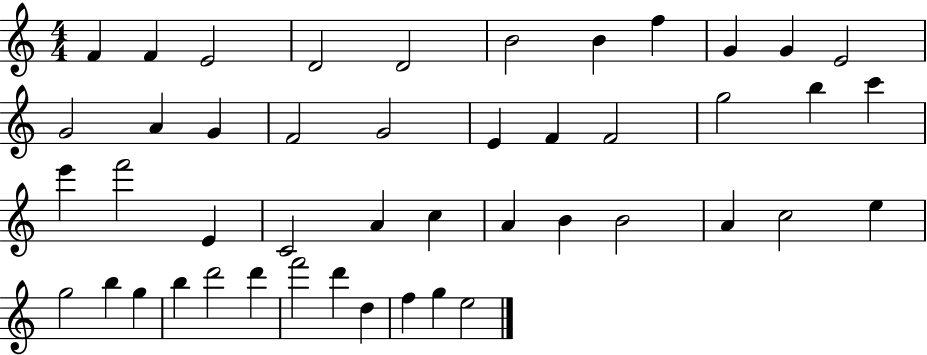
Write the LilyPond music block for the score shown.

{
  \clef treble
  \numericTimeSignature
  \time 4/4
  \key c \major
  f'4 f'4 e'2 | d'2 d'2 | b'2 b'4 f''4 | g'4 g'4 e'2 | \break g'2 a'4 g'4 | f'2 g'2 | e'4 f'4 f'2 | g''2 b''4 c'''4 | \break e'''4 f'''2 e'4 | c'2 a'4 c''4 | a'4 b'4 b'2 | a'4 c''2 e''4 | \break g''2 b''4 g''4 | b''4 d'''2 d'''4 | f'''2 d'''4 d''4 | f''4 g''4 e''2 | \break \bar "|."
}